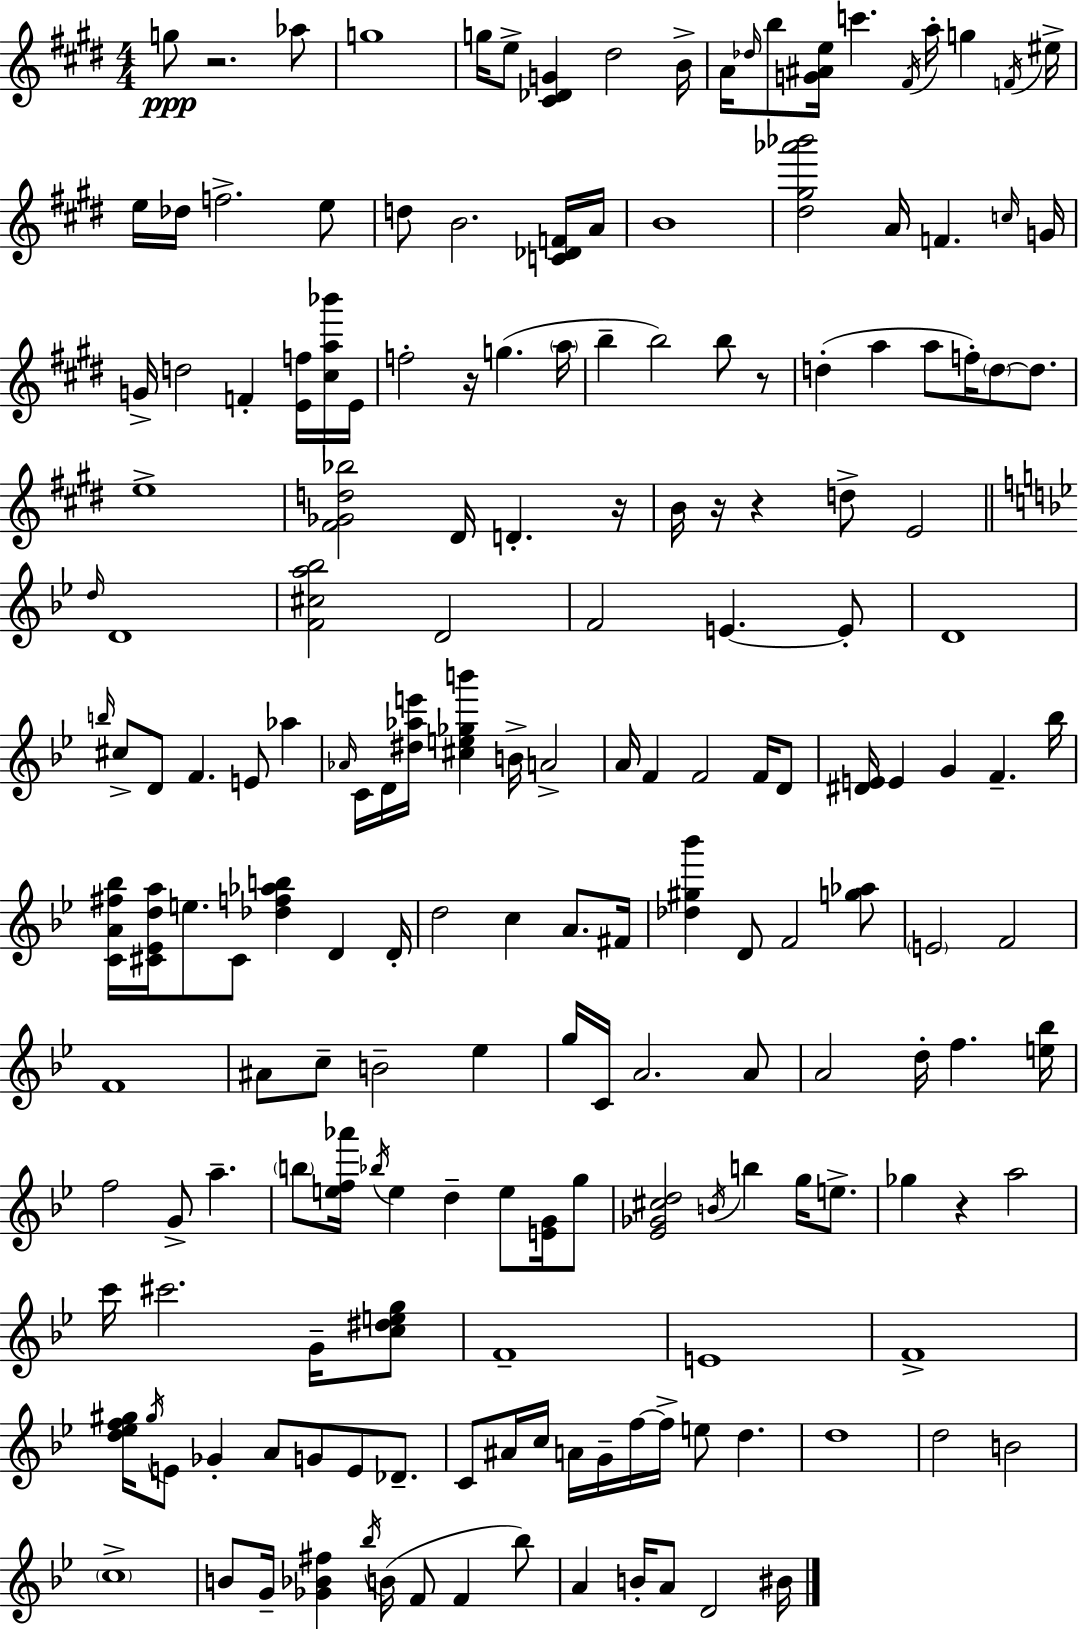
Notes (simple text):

G5/e R/h. Ab5/e G5/w G5/s E5/e [C#4,Db4,G4]/q D#5/h B4/s A4/s {Db5/s} B5/e [G4,A#4,E5]/s C6/q. {F#4/s} A5/s G5/q {F4/s} E#5/s E5/s Db5/s F5/h. E5/e D5/e B4/h. [C4,Db4,F4]/s A4/s B4/w [D#5,G#5,Ab6,Bb6]/h A4/s F4/q. {C5/s} G4/s G4/s D5/h F4/q [E4,F5]/s [C#5,A5,Bb6]/s E4/s F5/h R/s G5/q. A5/s B5/q B5/h B5/e R/e D5/q A5/q A5/e F5/s D5/e D5/e. E5/w [F#4,Gb4,D5,Bb5]/h D#4/s D4/q. R/s B4/s R/s R/q D5/e E4/h {D5/s} D4/w [F4,C#5,A5,Bb5]/h D4/h F4/h E4/q. E4/e D4/w {B5/s} C#5/e D4/e F4/q. E4/e Ab5/q {Ab4/s} C4/s D4/s [D#5,Ab5,E6]/s [C#5,E5,Gb5,B6]/q B4/s A4/h A4/s F4/q F4/h F4/s D4/e [D#4,E4]/s E4/q G4/q F4/q. Bb5/s [C4,A4,F#5,Bb5]/s [C#4,Eb4,D5,A5]/s E5/e. C#4/e [Db5,F5,Ab5,B5]/q D4/q D4/s D5/h C5/q A4/e. F#4/s [Db5,G#5,Bb6]/q D4/e F4/h [G5,Ab5]/e E4/h F4/h F4/w A#4/e C5/e B4/h Eb5/q G5/s C4/s A4/h. A4/e A4/h D5/s F5/q. [E5,Bb5]/s F5/h G4/e A5/q. B5/e [E5,F5,Ab6]/s {Bb5/s} E5/q D5/q E5/e [E4,G4]/s G5/e [Eb4,Gb4,C#5,D5]/h {B4/s} B5/q G5/s E5/e. Gb5/q R/q A5/h C6/s C#6/h. G4/s [C5,D#5,E5,G5]/e F4/w E4/w F4/w [D5,Eb5,F5,G#5]/s {G#5/s} E4/e Gb4/q A4/e G4/e E4/e Db4/e. C4/e A#4/s C5/s A4/s G4/s F5/s F5/s E5/e D5/q. D5/w D5/h B4/h C5/w B4/e G4/s [Gb4,Bb4,F#5]/q {Bb5/s} B4/s F4/e F4/q Bb5/e A4/q B4/s A4/e D4/h B#4/s